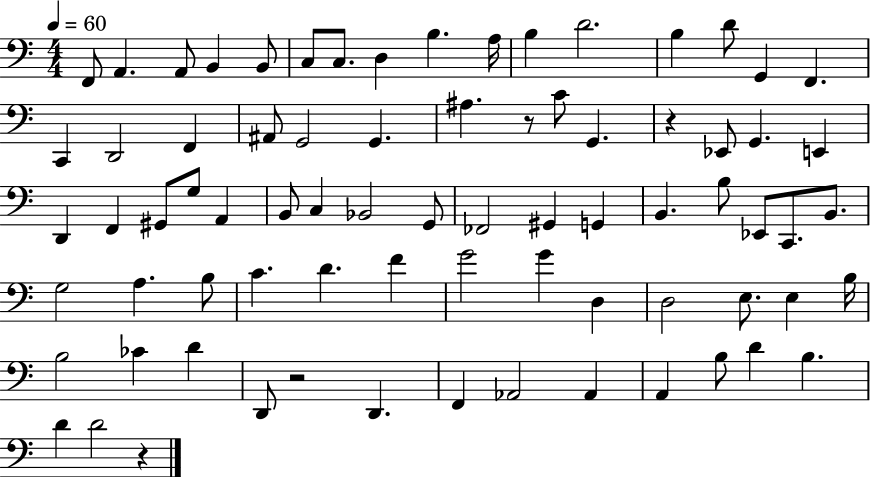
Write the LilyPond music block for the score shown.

{
  \clef bass
  \numericTimeSignature
  \time 4/4
  \key c \major
  \tempo 4 = 60
  f,8 a,4. a,8 b,4 b,8 | c8 c8. d4 b4. a16 | b4 d'2. | b4 d'8 g,4 f,4. | \break c,4 d,2 f,4 | ais,8 g,2 g,4. | ais4. r8 c'8 g,4. | r4 ees,8 g,4. e,4 | \break d,4 f,4 gis,8 g8 a,4 | b,8 c4 bes,2 g,8 | fes,2 gis,4 g,4 | b,4. b8 ees,8 c,8. b,8. | \break g2 a4. b8 | c'4. d'4. f'4 | g'2 g'4 d4 | d2 e8. e4 b16 | \break b2 ces'4 d'4 | d,8 r2 d,4. | f,4 aes,2 aes,4 | a,4 b8 d'4 b4. | \break d'4 d'2 r4 | \bar "|."
}